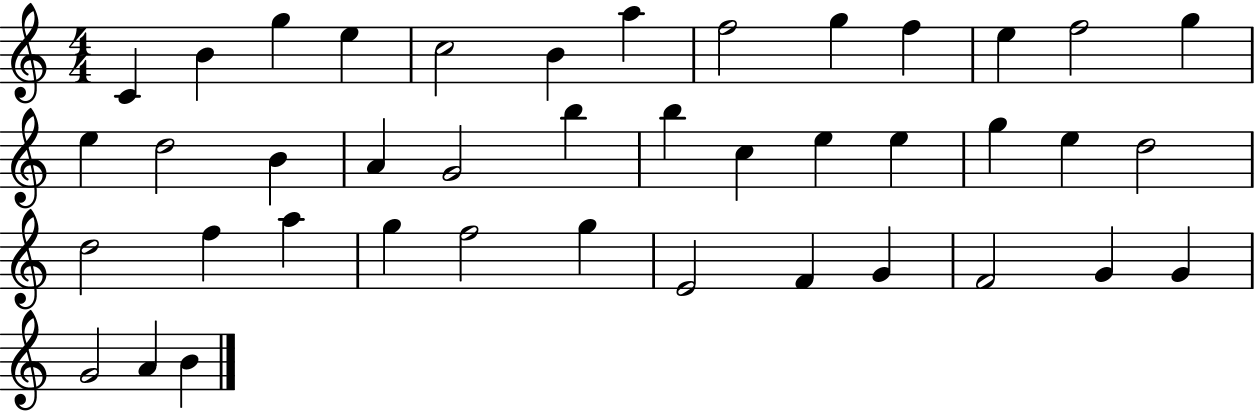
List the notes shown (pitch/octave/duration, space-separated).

C4/q B4/q G5/q E5/q C5/h B4/q A5/q F5/h G5/q F5/q E5/q F5/h G5/q E5/q D5/h B4/q A4/q G4/h B5/q B5/q C5/q E5/q E5/q G5/q E5/q D5/h D5/h F5/q A5/q G5/q F5/h G5/q E4/h F4/q G4/q F4/h G4/q G4/q G4/h A4/q B4/q